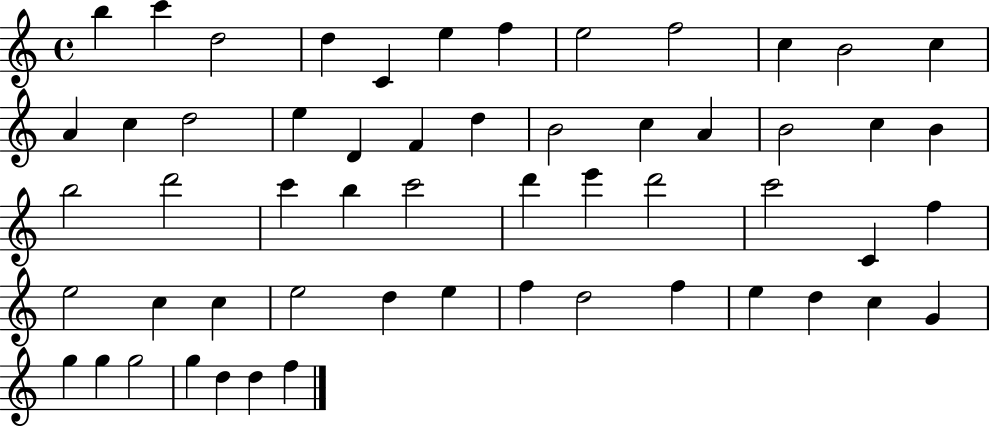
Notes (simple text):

B5/q C6/q D5/h D5/q C4/q E5/q F5/q E5/h F5/h C5/q B4/h C5/q A4/q C5/q D5/h E5/q D4/q F4/q D5/q B4/h C5/q A4/q B4/h C5/q B4/q B5/h D6/h C6/q B5/q C6/h D6/q E6/q D6/h C6/h C4/q F5/q E5/h C5/q C5/q E5/h D5/q E5/q F5/q D5/h F5/q E5/q D5/q C5/q G4/q G5/q G5/q G5/h G5/q D5/q D5/q F5/q